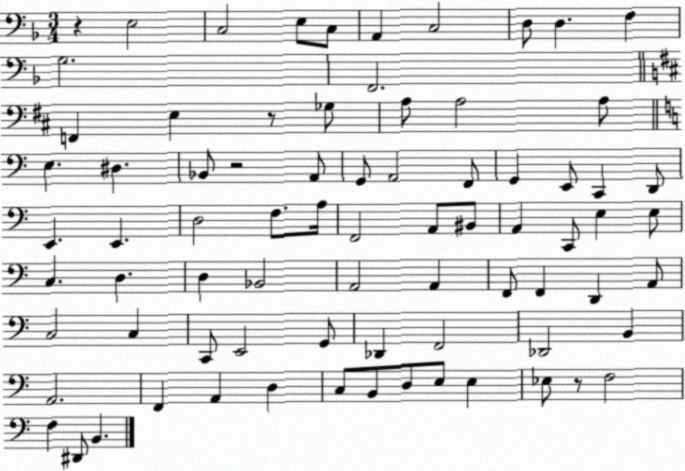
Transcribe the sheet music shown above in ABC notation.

X:1
T:
M:3/4
L:1/8
K:F clef=bass
z2 E,4 | C,4 E, C, | A,,2 C,4 | D, D,3 F,2 |
G,6 | F,,6 ||
K:D clef=bass
=F,,2 E,2 z _G, | A, A,4 A, ||
K:Am clef=bass
E,3 ^D,3 | _B,, z4 A,, | G,, A,,4 F,, | G,,2 E,, C,,2 D,, |
E,,3 E,,3 | D,4 F,3/2 A,/2 | F,,4 A,, ^B,, | A,,2 C,, E,2 E, |
C,3 D,3 | D,2 _B,,4 | A,,4 A,,2 | F,, F,,2 D,,2 A,, |
C,4 C,2 | C,, E,,4 G,, | _D,,2 F,,4 | _D,,4 B,,2 |
A,,6 | F,,2 A,,2 D,2 | C, B,, D, E, E,2 | _E, z F,4 |
F,2 ^D,, B,,3 |]